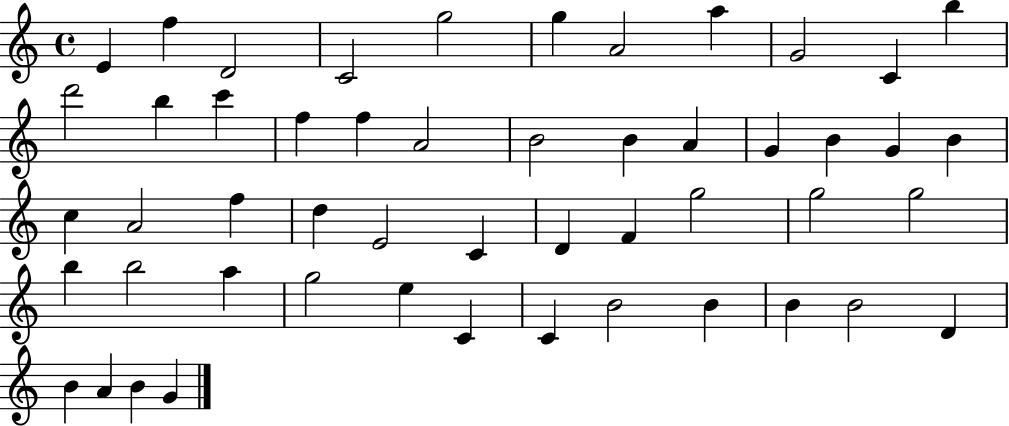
X:1
T:
M:C
L:1/8
K:C
E2 f2 D4 | C4 g4 | g2 A4 a2 | G4 C2 b2 |
d'4 b2 c'2 | f2 f2 A4 | B4 B2 A2 | G2 B2 G2 B2 |
c2 A4 f2 | d2 E4 C2 | D2 F2 g4 | g4 g4 |
b2 b4 a2 | g4 e2 C2 | C2 B4 B2 | B2 B4 D2 |
B2 A2 B2 G2 |]